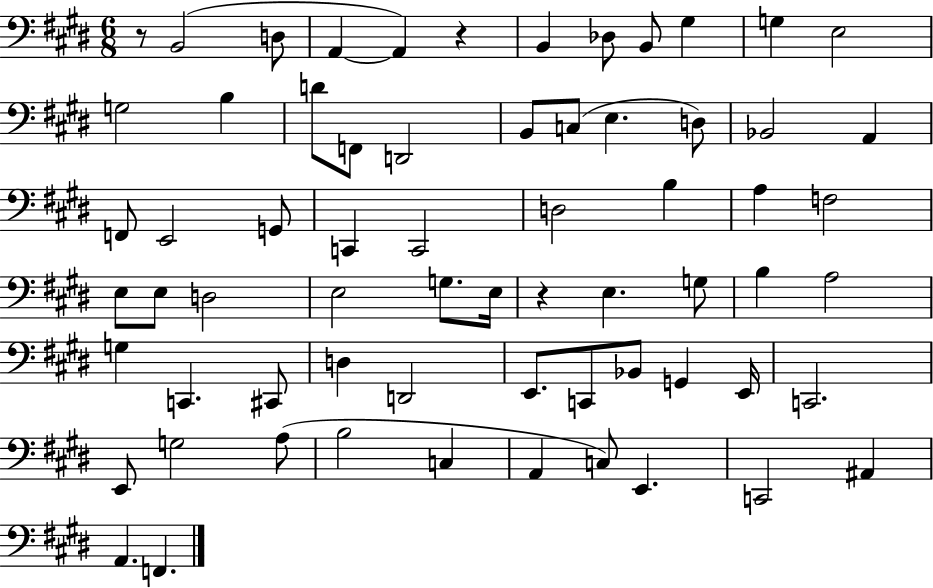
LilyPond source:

{
  \clef bass
  \numericTimeSignature
  \time 6/8
  \key e \major
  r8 b,2( d8 | a,4~ a,4) r4 | b,4 des8 b,8 gis4 | g4 e2 | \break g2 b4 | d'8 f,8 d,2 | b,8 c8( e4. d8) | bes,2 a,4 | \break f,8 e,2 g,8 | c,4 c,2 | d2 b4 | a4 f2 | \break e8 e8 d2 | e2 g8. e16 | r4 e4. g8 | b4 a2 | \break g4 c,4. cis,8 | d4 d,2 | e,8. c,8 bes,8 g,4 e,16 | c,2. | \break e,8 g2 a8( | b2 c4 | a,4 c8) e,4. | c,2 ais,4 | \break a,4. f,4. | \bar "|."
}